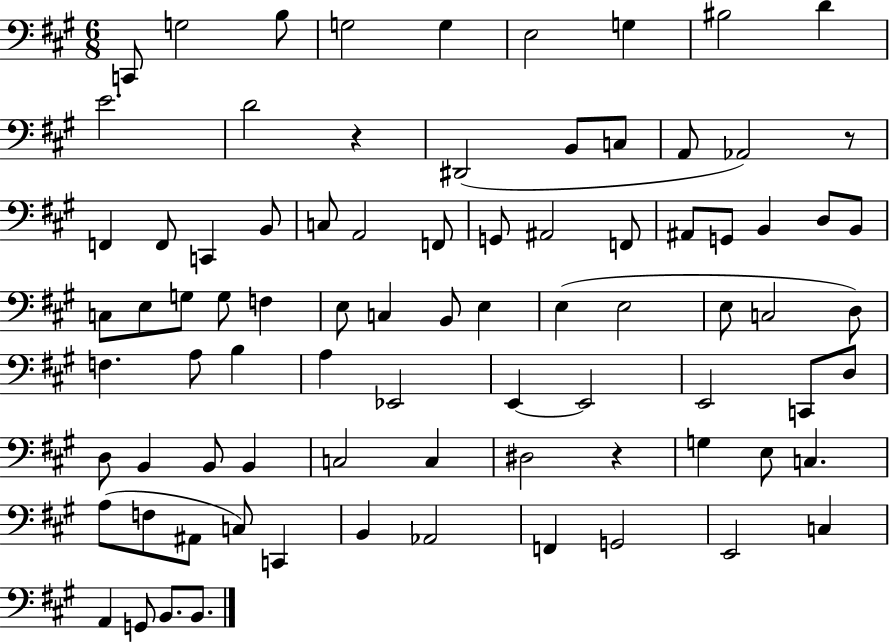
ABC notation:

X:1
T:
M:6/8
L:1/8
K:A clef=bass
=C,, =G,4 B, | =G,4 =G,2 | E,4 =G,2 | ^B,4 D2 |
E6 | D4 z2 | (^D,,4 B,, =C, | A,, _A,,4) z |
=F,,2 =F,, =C,,2 B,, | =C, A,,4 =F,, | =G,, ^A,,4 =F,, | ^A,, =G,, B,,2 D, B,, |
=C, E, =G, =G, =F,2 | E, =C,2 B,, E,2 | (E,2 E,4 | E, =C,4 D,) |
=F,3 A, B,2 | A,2 _E,,4 | E,,2- E,,4 | E,,4 =C,, D, |
D, B,,2 B,, B,,2 | =C,4 =C,2 | ^D,4 z2 | =G,2 E, =C,3 |
(A, =F, ^A,, =C,) =C,,2 | B,,2 _A,,4 | =F,,2 =G,,4 | E,,4 =C,2 |
A,,2 =G,, B,,3/2 B,,3/2 |]